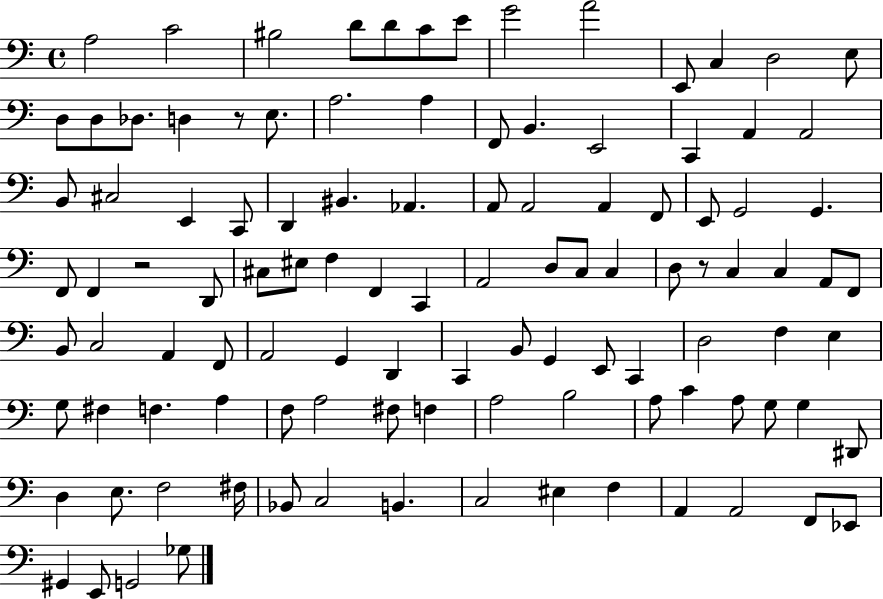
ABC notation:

X:1
T:
M:C
L:1/8
K:C clef=bass
A,4 C4 | ^B,4 D D C E | G4 A4 | E,, C,2 D,4 E, |
D, D, _D,3/2 =D,2 z E,3/2 | A,6 A,2 | F,, B,,3 E,,4 | C,,2 A,,2 A,,4 |
B,, ^C,4 E,,2 =C,, | D,,2 ^B,,3 _A,,3 | A,, A,,4 A,,2 F,, | E,, G,,4 G,,3 |
F,, F,,2 z4 D,, | ^C, ^E, F,2 F,,2 =C,,2 | A,,4 D, C, C,2 | D, z C,2 C,2 A,, F,, |
B,, C,4 A,,2 F,, | A,,4 G,,2 D,,2 | C,,2 B,, G,,2 E,, C,,2 | D,4 F,2 E,2 |
G, ^F,2 =F,3 A,2 | F, A,4 ^F, =F,2 | A,4 B,4 | A, C2 A, G, G,2 ^D,, |
D,2 E,3/2 F,4 ^F,/2 | _B,, C,4 =B,,3 | C,4 ^E,2 F,2 | A,,2 A,,4 F,, _E,, |
^G,,2 E,, =G,,4 _G, |]